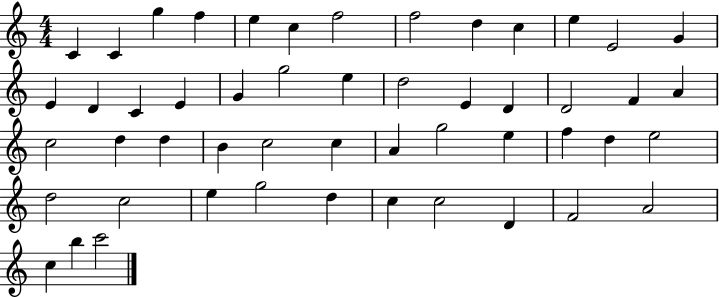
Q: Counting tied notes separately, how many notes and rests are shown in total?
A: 51